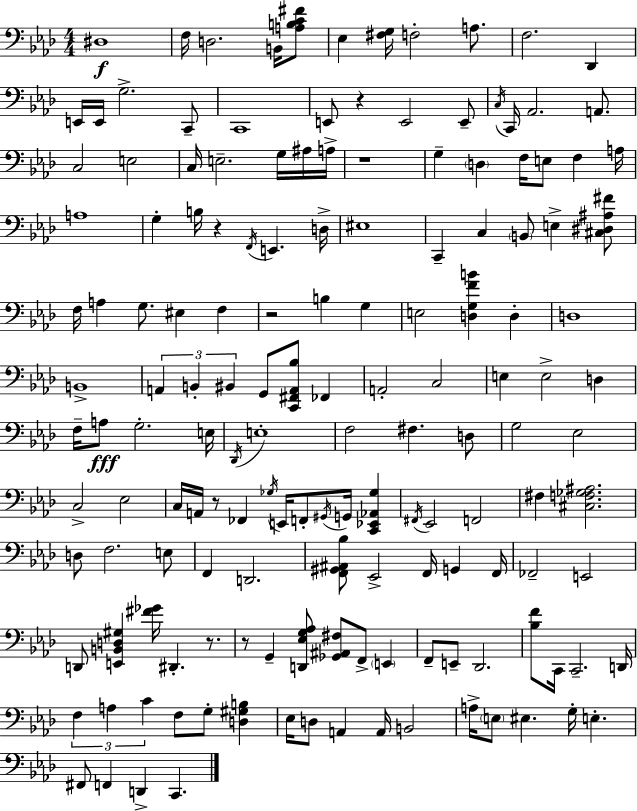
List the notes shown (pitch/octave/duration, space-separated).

D#3/w F3/s D3/h. B2/s [A3,B3,C4,F#4]/e Eb3/q [F#3,G3]/s F3/h A3/e. F3/h. Db2/q E2/s E2/s G3/h. C2/e C2/w E2/e R/q E2/h E2/e {C3/s} C2/s Ab2/h. A2/e. C3/h E3/h C3/s E3/h. G3/s A#3/s A3/s R/w G3/q D3/q F3/s E3/e F3/q A3/s A3/w G3/q B3/s R/q {F2/s} E2/q. D3/s E#3/w C2/q C3/q B2/e E3/q [C#3,D#3,A#3,F#4]/e F3/s A3/q G3/e. E#3/q F3/q R/h B3/q G3/q E3/h [D3,G3,F4,B4]/q D3/q D3/w B2/w 3(A2/q B2/q B#2/q) G2/e [C2,F#2,A2,Bb3]/e Fb2/q A2/h C3/h E3/q E3/h D3/q F3/s A3/e G3/h. E3/s {Db2/s} E3/w F3/h F#3/q. D3/e G3/h Eb3/h C3/h Eb3/h C3/s A2/s R/e Fb2/q {Gb3/s} E2/s F2/e {G#2/s} G2/s [C2,Eb2,Ab2,Gb3]/q {F#2/s} Eb2/h F2/h F#3/q [C#3,F3,Gb3,A#3]/h. D3/e F3/h. E3/e F2/q D2/h. [F2,G#2,A#2,Bb3]/e Eb2/h F2/s G2/q F2/s Fb2/h E2/h D2/e [E2,B2,D3,G#3]/q [F#4,Gb4]/s D#2/q. R/e. R/e G2/q [D2,Eb3,G3,Ab3]/e [Gb2,A#2,F#3]/e F2/e E2/q F2/e E2/e Db2/h. [Bb3,F4]/e C2/s C2/h. D2/s 3(F3/q A3/q C4/q) F3/e G3/e [D3,G#3,B3]/q Eb3/s D3/e A2/q A2/s B2/h A3/s E3/e E#3/q. G3/s E3/q. F#2/e F2/q D2/q C2/q.